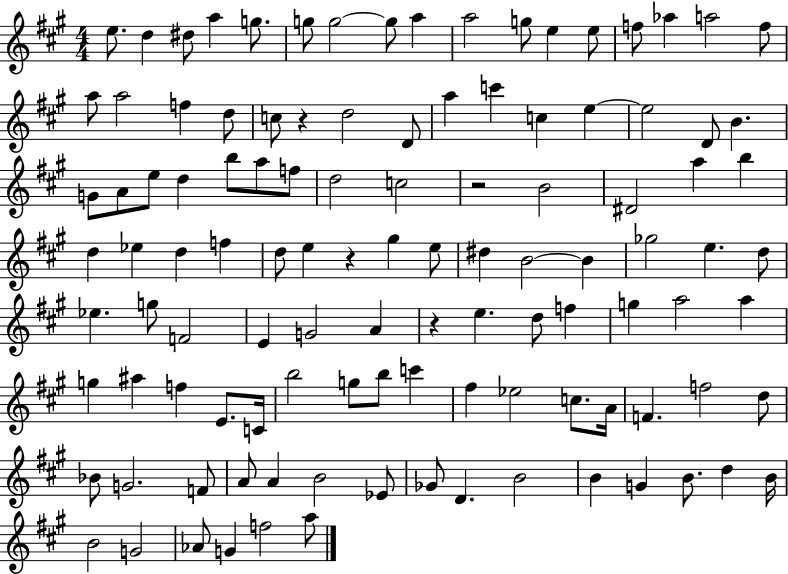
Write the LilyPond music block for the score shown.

{
  \clef treble
  \numericTimeSignature
  \time 4/4
  \key a \major
  e''8. d''4 dis''8 a''4 g''8. | g''8 g''2~ g''8 a''4 | a''2 g''8 e''4 e''8 | f''8 aes''4 a''2 f''8 | \break a''8 a''2 f''4 d''8 | c''8 r4 d''2 d'8 | a''4 c'''4 c''4 e''4~ | e''2 d'8 b'4. | \break g'8 a'8 e''8 d''4 b''8 a''8 f''8 | d''2 c''2 | r2 b'2 | dis'2 a''4 b''4 | \break d''4 ees''4 d''4 f''4 | d''8 e''4 r4 gis''4 e''8 | dis''4 b'2~ b'4 | ges''2 e''4. d''8 | \break ees''4. g''8 f'2 | e'4 g'2 a'4 | r4 e''4. d''8 f''4 | g''4 a''2 a''4 | \break g''4 ais''4 f''4 e'8. c'16 | b''2 g''8 b''8 c'''4 | fis''4 ees''2 c''8. a'16 | f'4. f''2 d''8 | \break bes'8 g'2. f'8 | a'8 a'4 b'2 ees'8 | ges'8 d'4. b'2 | b'4 g'4 b'8. d''4 b'16 | \break b'2 g'2 | aes'8 g'4 f''2 a''8 | \bar "|."
}